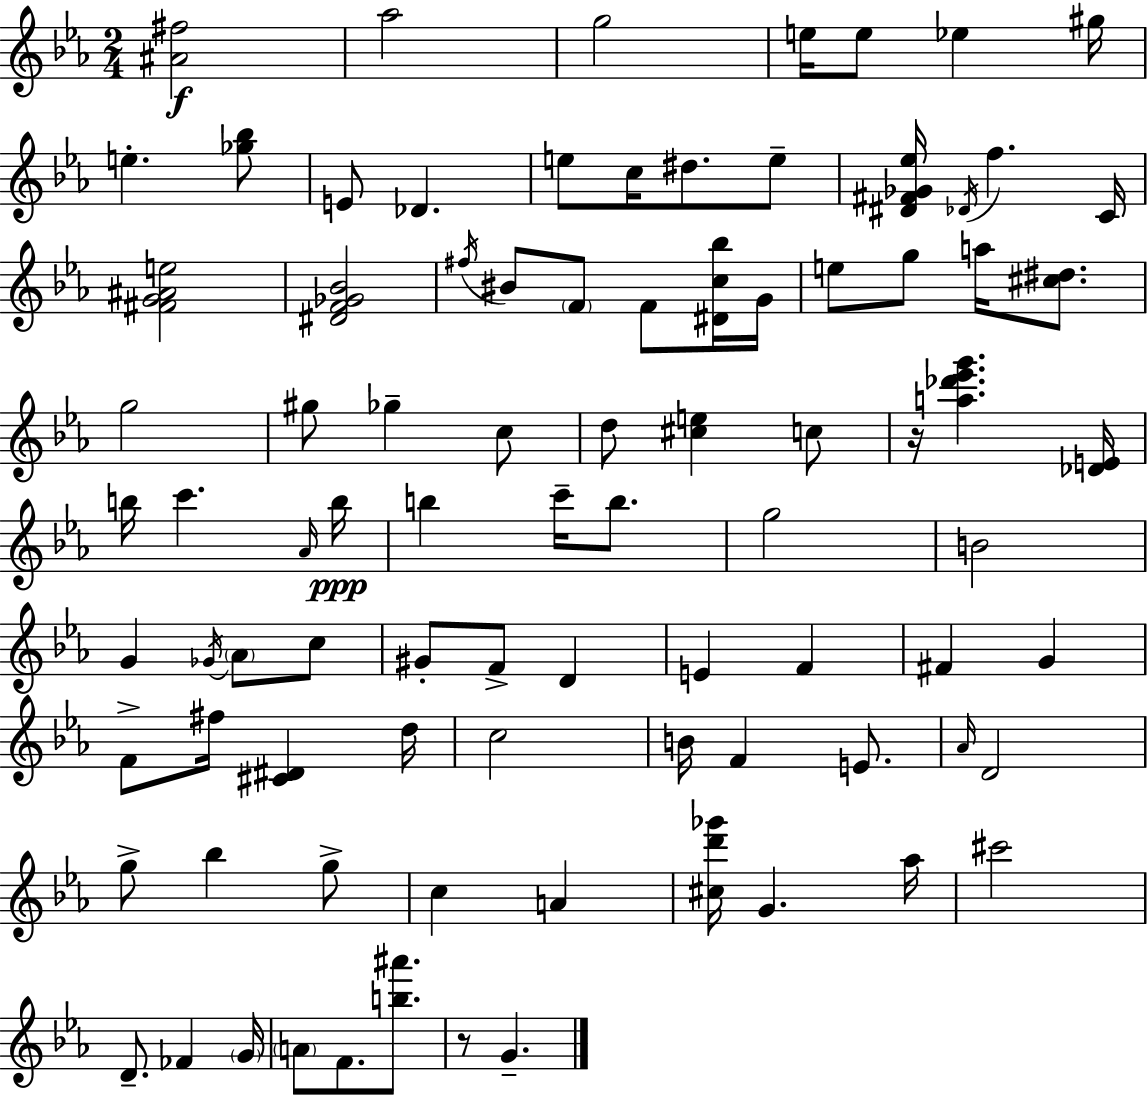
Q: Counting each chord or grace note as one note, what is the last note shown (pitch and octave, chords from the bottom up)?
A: G4